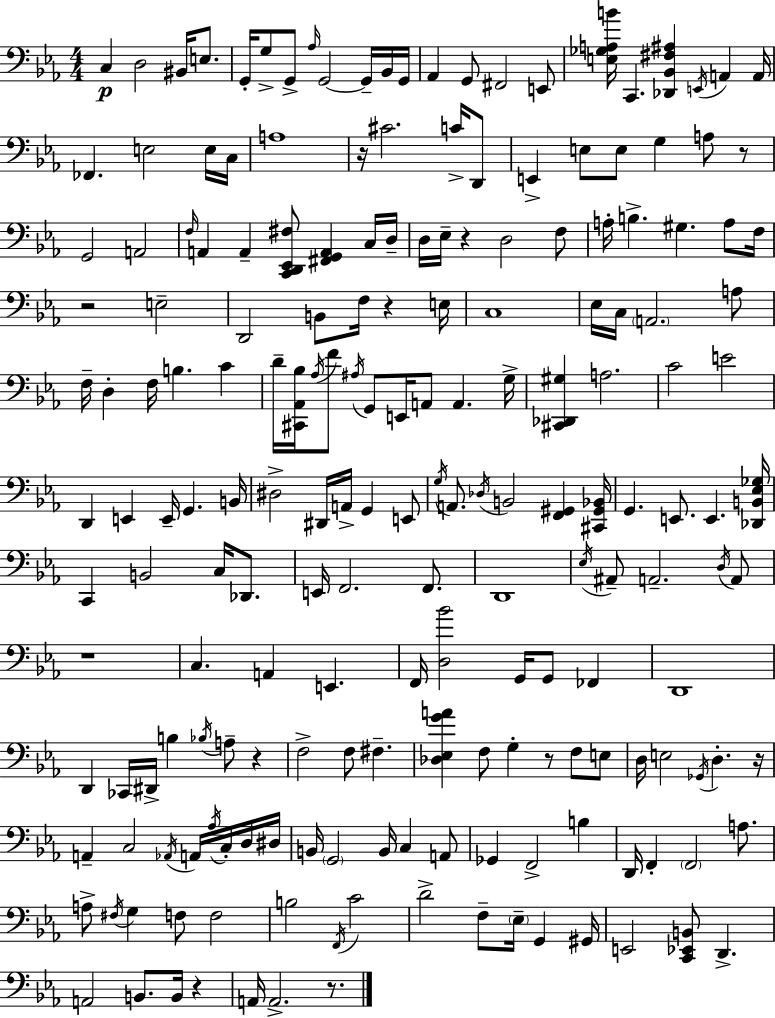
{
  \clef bass
  \numericTimeSignature
  \time 4/4
  \key c \minor
  c4\p d2 bis,16 e8. | g,16-. g8-> g,8-> \grace { aes16 } g,2~ g,16-- bes,16 g,16 | aes,4 g,8 fis,2 e,8 | <e ges a b'>16 c,4. <des, bes, fis ais>4 \acciaccatura { e,16 } a,4 a,16 | \break fes,4. e2 e16 c16 | a1 | r16 cis'2. c'16-> d,8 | e,4-> e8 e8 g4 a8 r8 | \break g,2 a,2 | \grace { f16 } a,4 a,4-- <c, d, ees, fis>8 <fis, g, a,>4 c16 d16-- | d16 ees16-- r4 d2 f8 | a16-. b4.-> gis4. a8 f16 | \break r2 e2-- | d,2 b,8 f16 r4 e16 | c1 | ees16 c16 \parenthesize a,2. a8 | \break f16-- d4-. f16 b4. c'4 | d'16-- <cis, aes, bes>16 \acciaccatura { aes16 } f'8 \acciaccatura { ais16 } g,8 e,16 a,8 a,4. g16-> | <cis, des, gis>4 a2. | c'2 e'2 | \break d,4 e,4 e,16-- g,4. b,16 | dis2-> dis,16 a,16-> g,4 e,8 | \acciaccatura { g16 } a,8. \acciaccatura { des16 } b,2 <f, gis,>4 <cis, gis, bes,>16 | g,4. e,8. e,4. <des, b, ees ges>16 | \break c,4 b,2 c16 des,8. | e,16 f,2. f,8. | d,1 | \acciaccatura { ees16 } ais,8-- a,2.-- \acciaccatura { d16 } a,8 | \break r1 | c4. a,4 e,4. | f,16 <d bes'>2 g,16 g,8 fes,4 | d,1 | \break d,4 ces,16 dis,16-> b4 \acciaccatura { bes16 } a8-- r4 | f2-> f8 fis4.-- | <des ees g' a'>4 f8 g4-. r8 f8 e8 | d16 e2 \acciaccatura { ges,16 } d4.-. r16 | \break a,4-- c2 \acciaccatura { aes,16 } a,16 \acciaccatura { aes16 } c16-. d16 dis16 | b,16 \parenthesize g,2 b,16 c4 a,8 | ges,4 f,2-> b4 | d,16 f,4-. \parenthesize f,2 a8. | \break a8-> \acciaccatura { fis16 } g4 f8 f2 | b2 \acciaccatura { f,16 } c'2 | d'2-> f8-- \parenthesize ees16-- g,4 gis,16 | e,2 <c, ees, b,>8 d,4.-> | \break a,2 b,8. b,16 r4 | a,16 a,2.-> r8. | \bar "|."
}